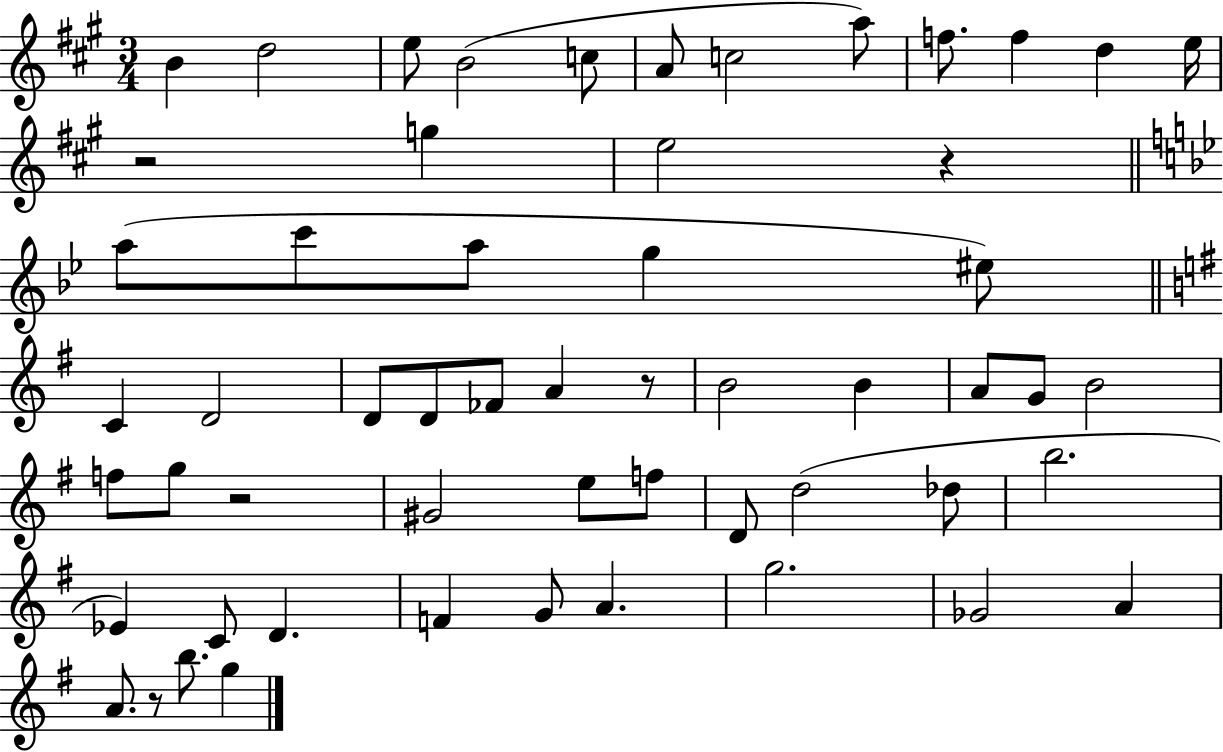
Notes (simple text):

B4/q D5/h E5/e B4/h C5/e A4/e C5/h A5/e F5/e. F5/q D5/q E5/s R/h G5/q E5/h R/q A5/e C6/e A5/e G5/q E#5/e C4/q D4/h D4/e D4/e Fb4/e A4/q R/e B4/h B4/q A4/e G4/e B4/h F5/e G5/e R/h G#4/h E5/e F5/e D4/e D5/h Db5/e B5/h. Eb4/q C4/e D4/q. F4/q G4/e A4/q. G5/h. Gb4/h A4/q A4/e. R/e B5/e. G5/q